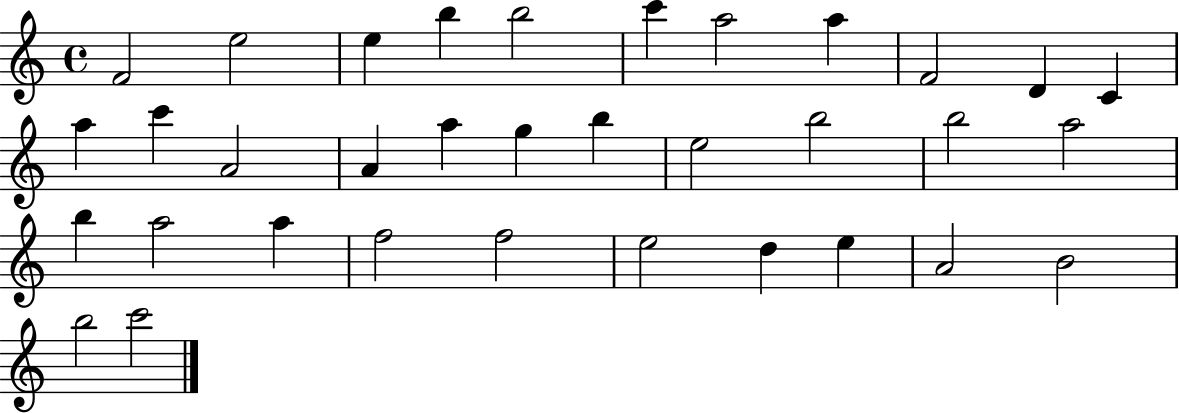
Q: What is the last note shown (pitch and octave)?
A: C6